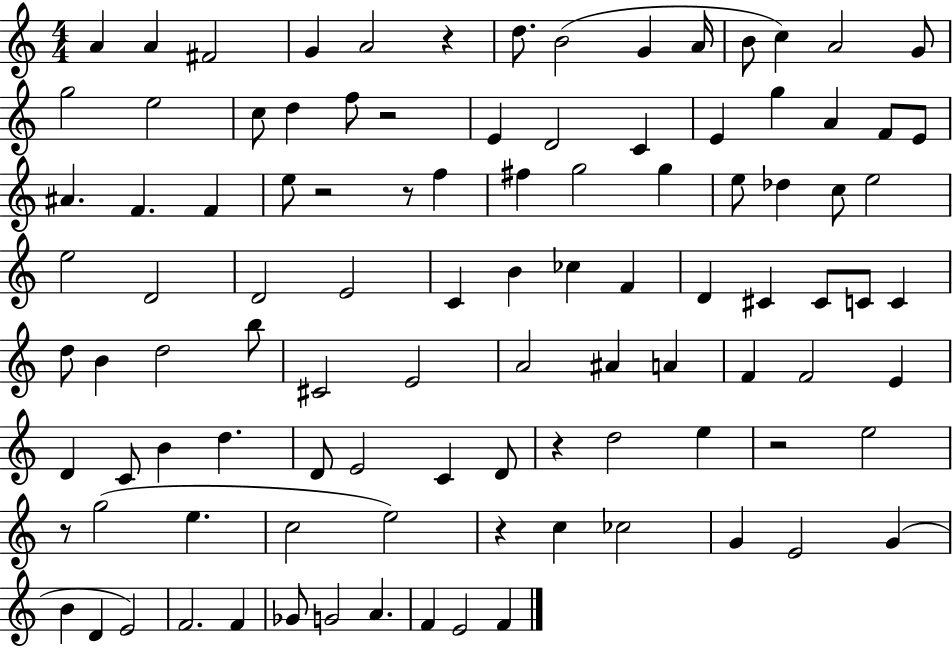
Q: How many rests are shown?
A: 8